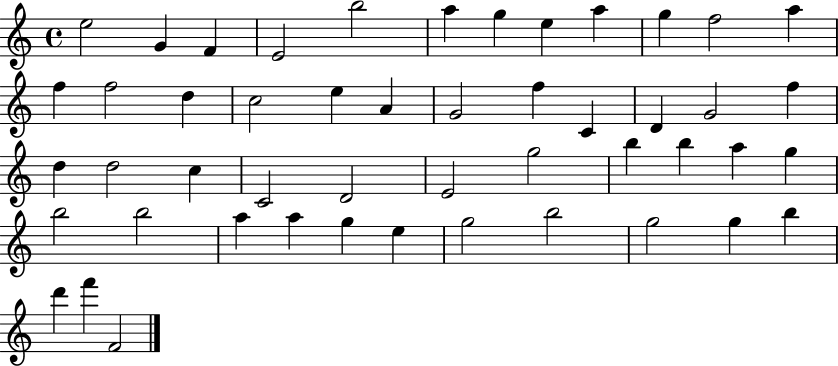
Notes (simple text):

E5/h G4/q F4/q E4/h B5/h A5/q G5/q E5/q A5/q G5/q F5/h A5/q F5/q F5/h D5/q C5/h E5/q A4/q G4/h F5/q C4/q D4/q G4/h F5/q D5/q D5/h C5/q C4/h D4/h E4/h G5/h B5/q B5/q A5/q G5/q B5/h B5/h A5/q A5/q G5/q E5/q G5/h B5/h G5/h G5/q B5/q D6/q F6/q F4/h